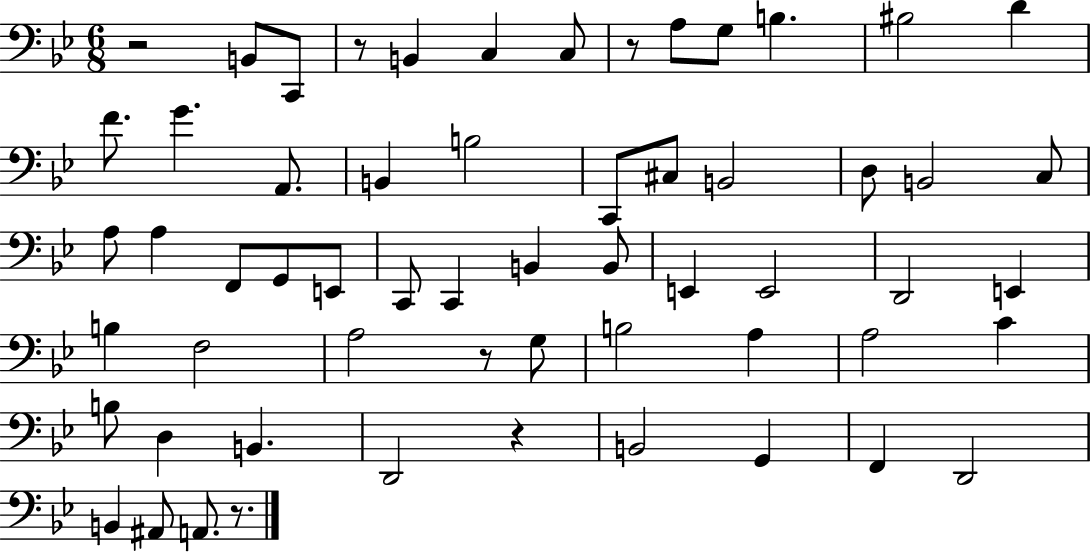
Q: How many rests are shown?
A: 6